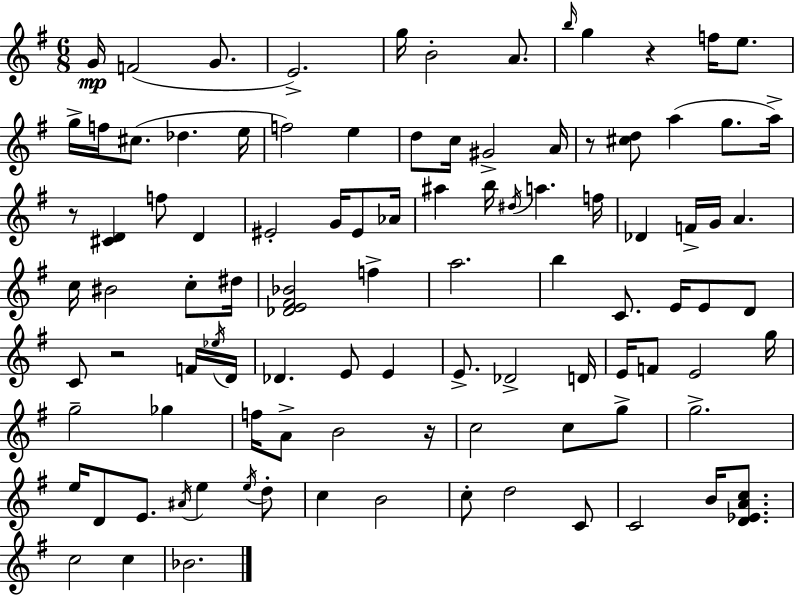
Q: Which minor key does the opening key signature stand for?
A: E minor